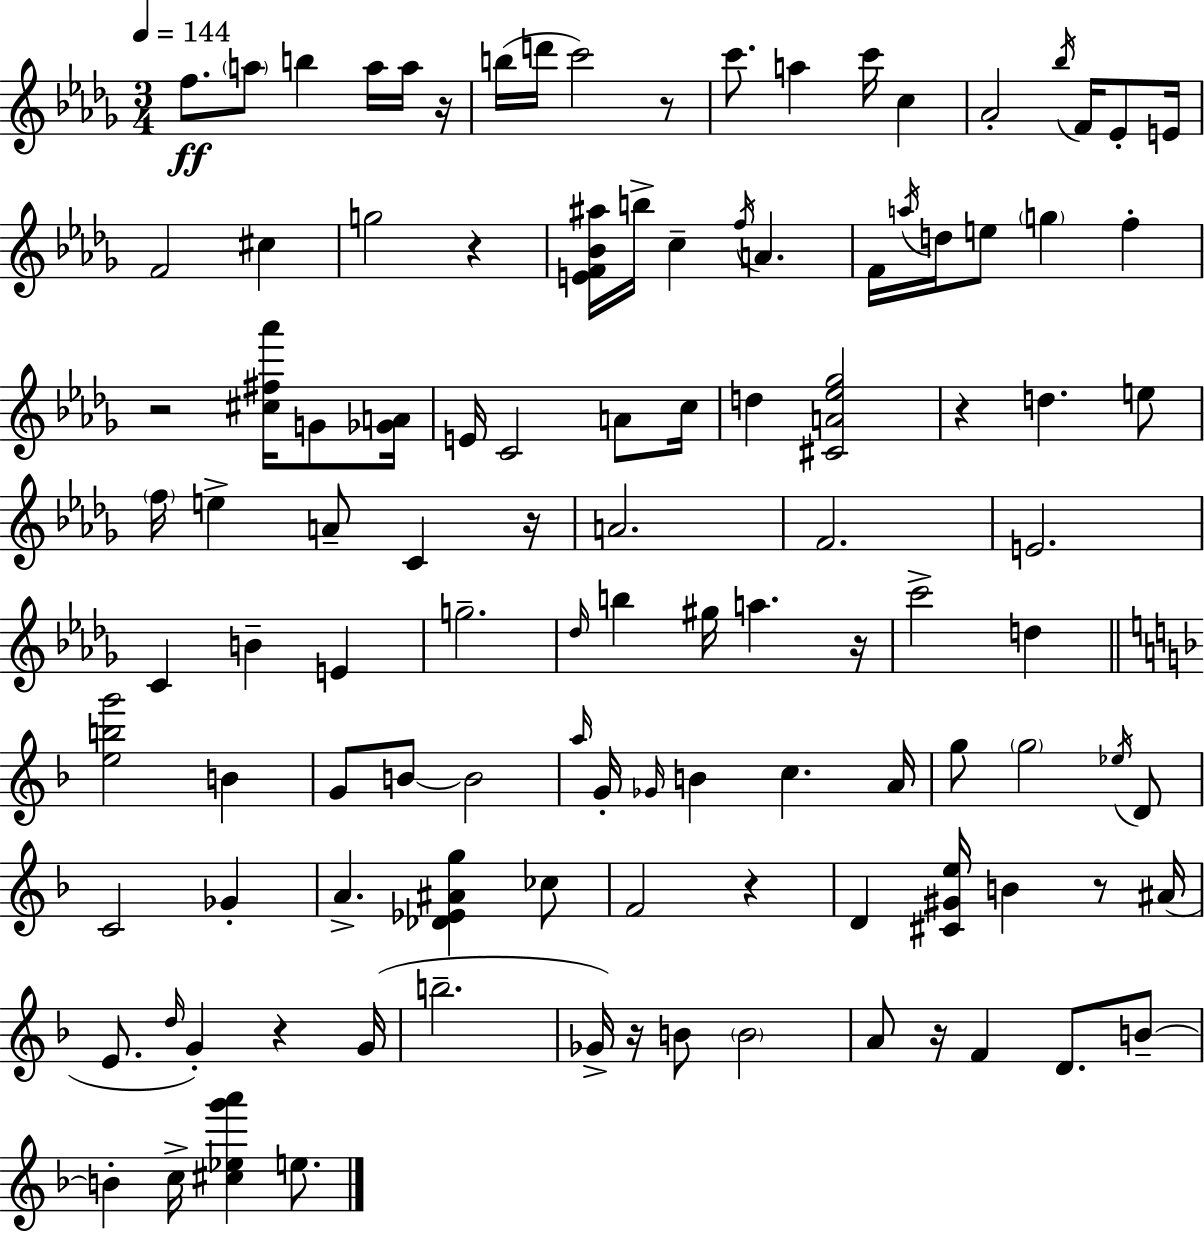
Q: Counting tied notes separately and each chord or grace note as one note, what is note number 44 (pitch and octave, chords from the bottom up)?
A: E5